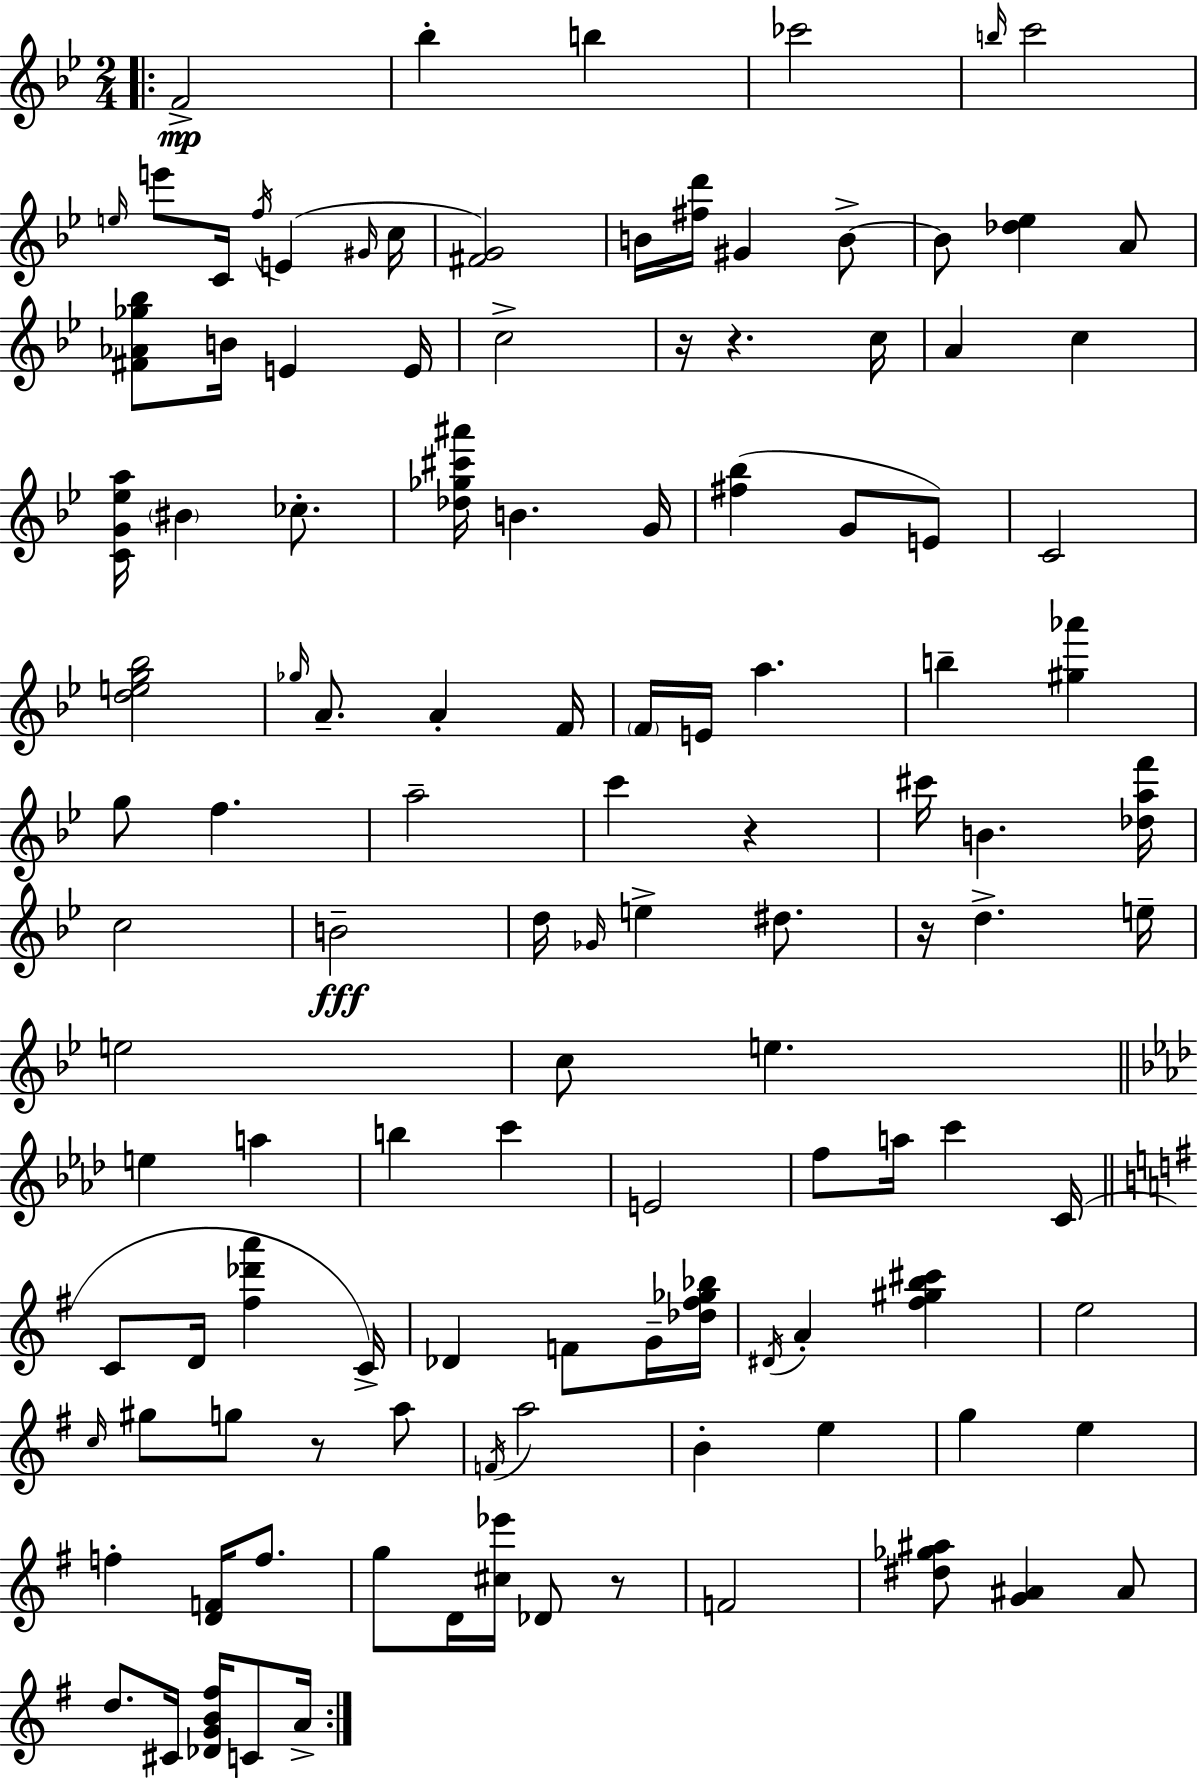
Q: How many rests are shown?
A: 6